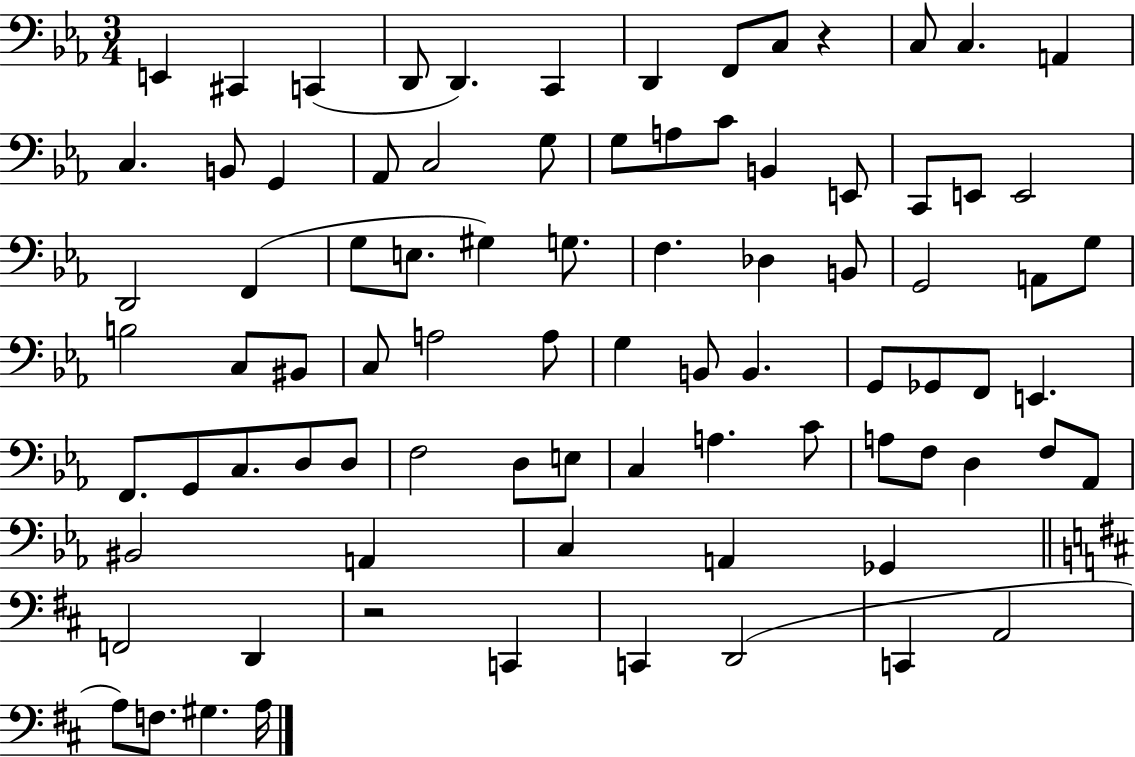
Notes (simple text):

E2/q C#2/q C2/q D2/e D2/q. C2/q D2/q F2/e C3/e R/q C3/e C3/q. A2/q C3/q. B2/e G2/q Ab2/e C3/h G3/e G3/e A3/e C4/e B2/q E2/e C2/e E2/e E2/h D2/h F2/q G3/e E3/e. G#3/q G3/e. F3/q. Db3/q B2/e G2/h A2/e G3/e B3/h C3/e B#2/e C3/e A3/h A3/e G3/q B2/e B2/q. G2/e Gb2/e F2/e E2/q. F2/e. G2/e C3/e. D3/e D3/e F3/h D3/e E3/e C3/q A3/q. C4/e A3/e F3/e D3/q F3/e Ab2/e B#2/h A2/q C3/q A2/q Gb2/q F2/h D2/q R/h C2/q C2/q D2/h C2/q A2/h A3/e F3/e. G#3/q. A3/s